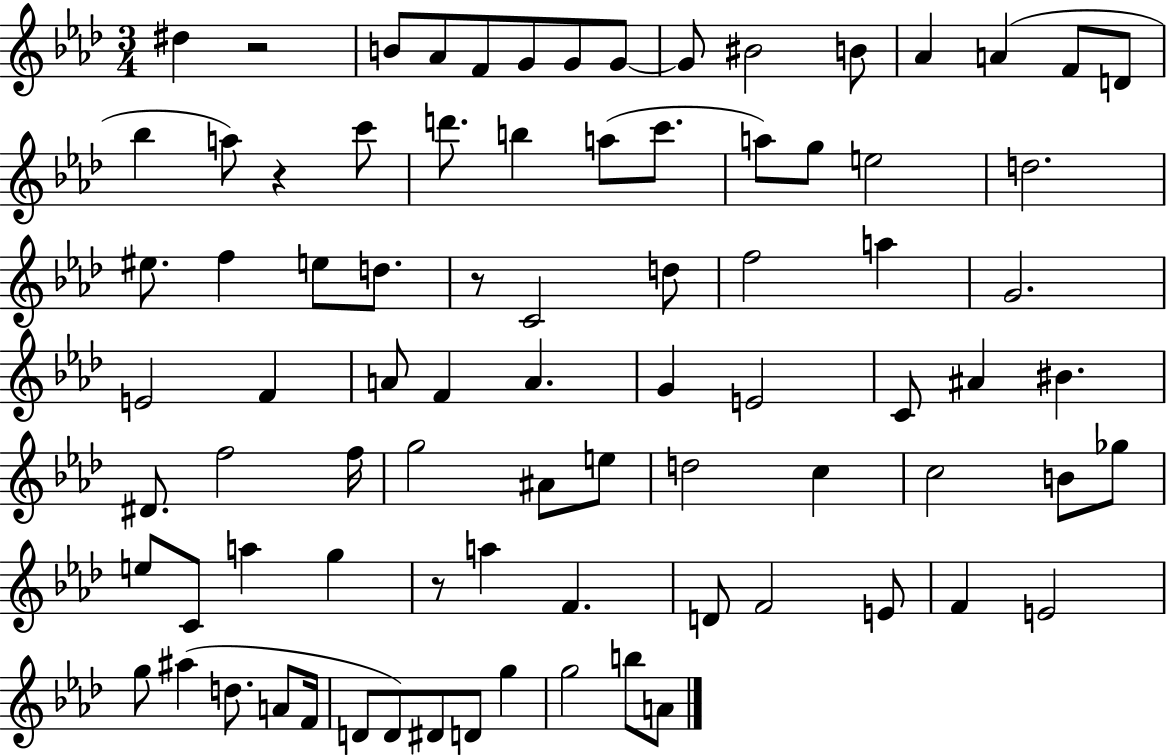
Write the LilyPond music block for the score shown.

{
  \clef treble
  \numericTimeSignature
  \time 3/4
  \key aes \major
  dis''4 r2 | b'8 aes'8 f'8 g'8 g'8 g'8~ | g'8 bis'2 b'8 | aes'4 a'4( f'8 d'8 | \break bes''4 a''8) r4 c'''8 | d'''8. b''4 a''8( c'''8. | a''8) g''8 e''2 | d''2. | \break eis''8. f''4 e''8 d''8. | r8 c'2 d''8 | f''2 a''4 | g'2. | \break e'2 f'4 | a'8 f'4 a'4. | g'4 e'2 | c'8 ais'4 bis'4. | \break dis'8. f''2 f''16 | g''2 ais'8 e''8 | d''2 c''4 | c''2 b'8 ges''8 | \break e''8 c'8 a''4 g''4 | r8 a''4 f'4. | d'8 f'2 e'8 | f'4 e'2 | \break g''8 ais''4( d''8. a'8 f'16 | d'8 d'8) dis'8 d'8 g''4 | g''2 b''8 a'8 | \bar "|."
}